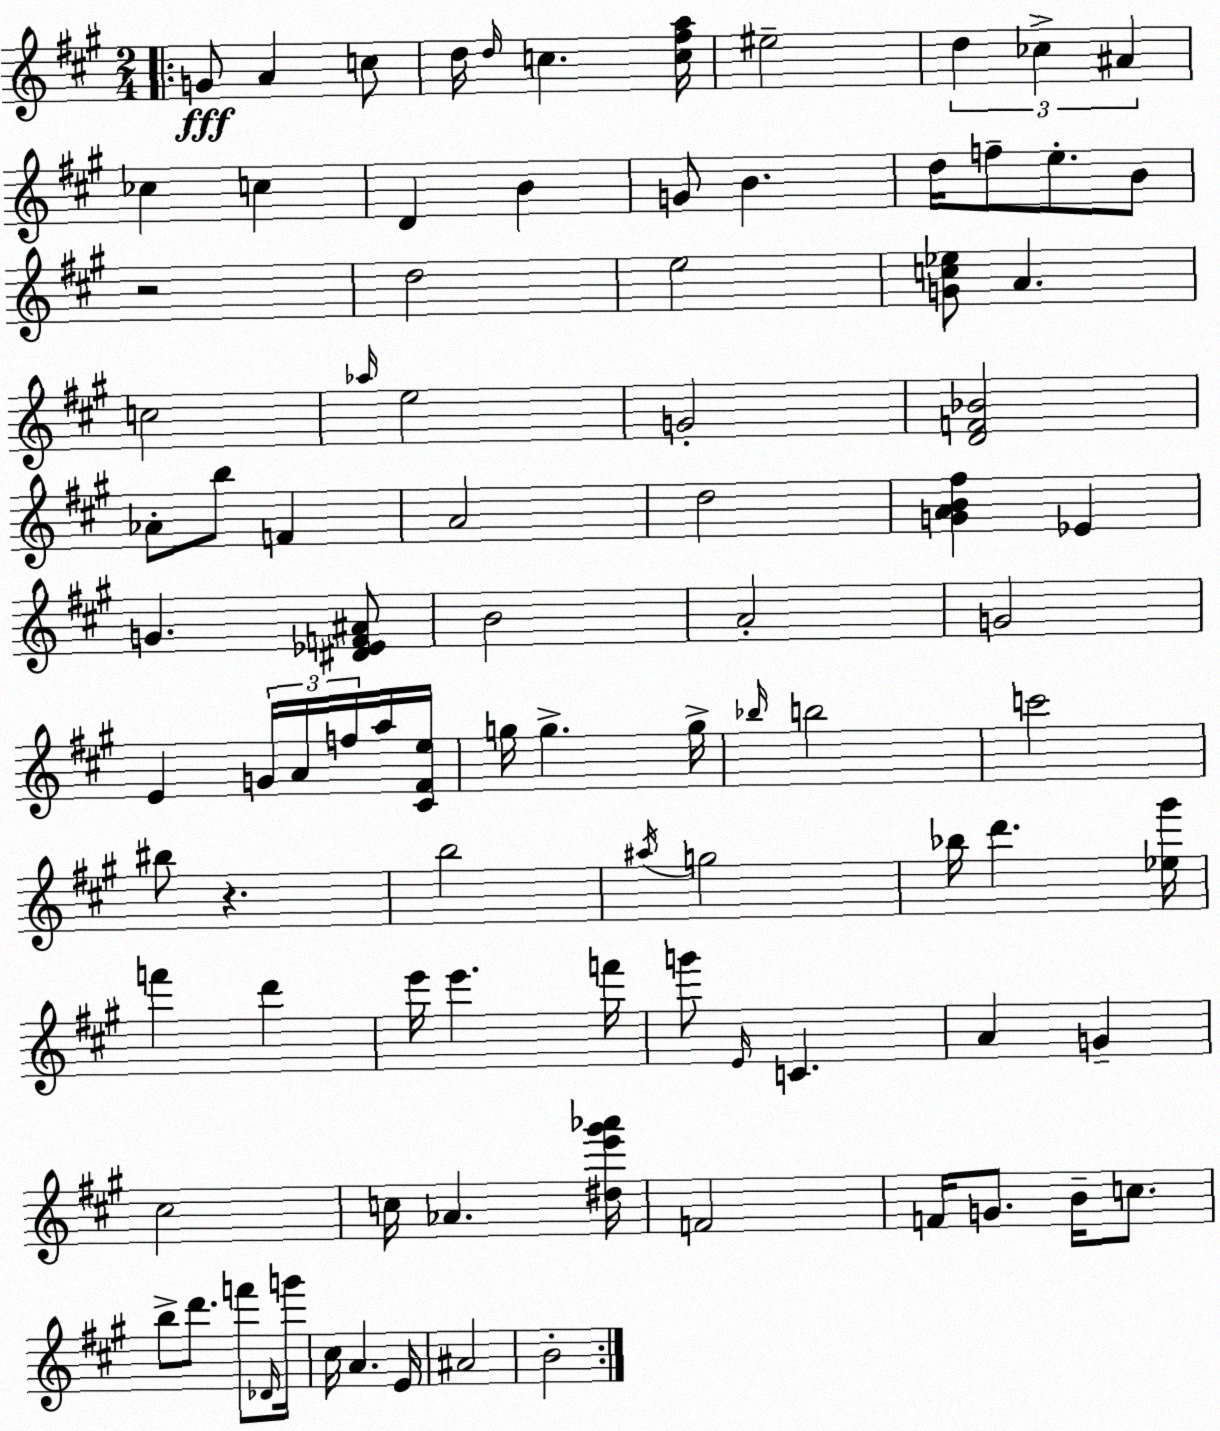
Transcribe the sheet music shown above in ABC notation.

X:1
T:
M:2/4
L:1/8
K:A
|: !fff!=G A2 =c | d/2 {d/2} =c3 [=cfa]/2 | !tenuto!^e4 | (3d2 !accent!_c2 ^A2 |
_c2 =c2 | D2 B2 | =G B3 | d/2 !tenuto!=f .e3/2 B |
z4 | d4 | e4 | [=G=c_e] A3 |
=c4 | {_a/2} e4 | .=G4 | [D=F_B]4 |
._A b =F2 | A4 | d4 | [=GABf]2 _E2 |
=G3 [^D_E=F^A] | B4 | .A4 | =G4 |
E2 (3=G/2 A/2 =f/2 a/2 [C^Fe]/2 | =g/2 !accent!=g3 !accent!=g/2 | {_b/2} =b4 | =c'4 |
^b z3 | b4 | {/^a/2} =g4 | _b/2 d'3 [_eg']/2 |
=f'2 d'2 | e'/2 e'3 =f'/2 | =g' {E/2} =C3 | A2 !tenuto!=G2 |
c4 | =c/2 _A3 [^de'g'_a']/2 | =F4 | =F/2 =G3/2 !tenuto!B/2 =c3/2 |
!accent!b d'3/2 =f' {_D/2} =g'/2 | c/2 A3 E/2 | ^A4 | .B4 :|